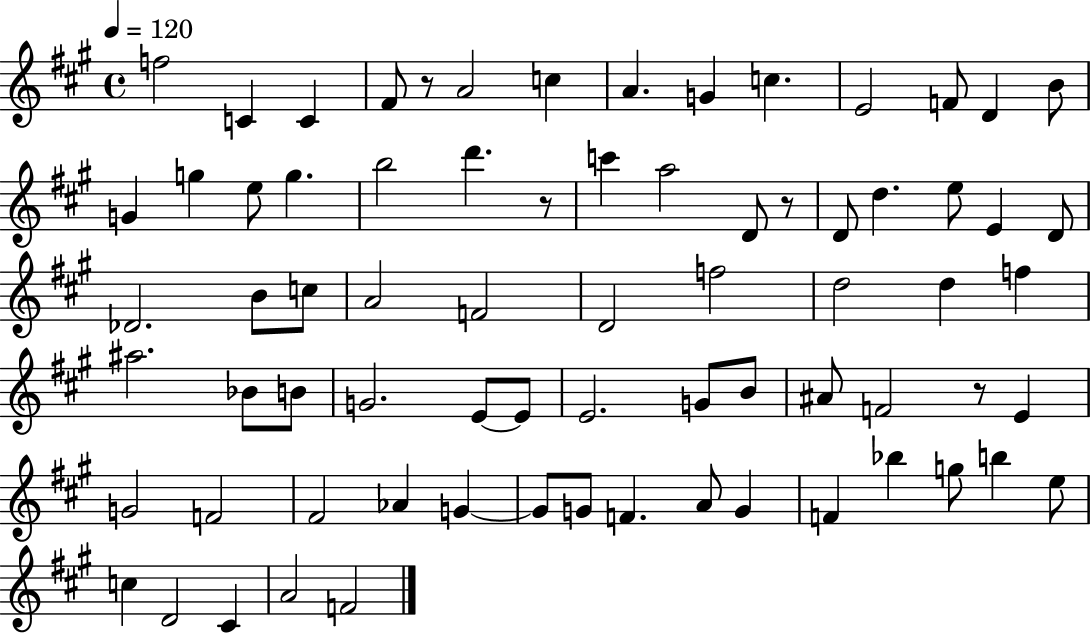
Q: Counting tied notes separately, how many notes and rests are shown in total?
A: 73